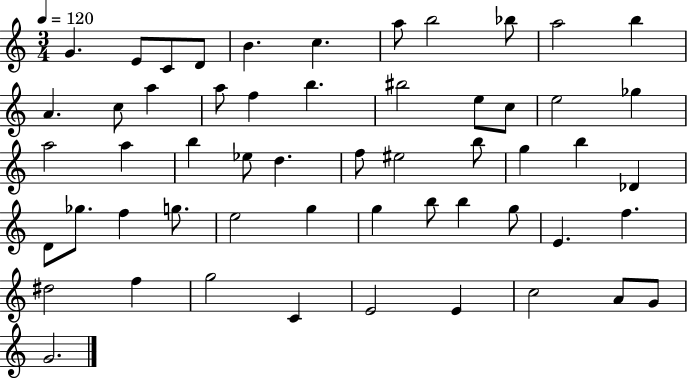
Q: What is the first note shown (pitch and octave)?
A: G4